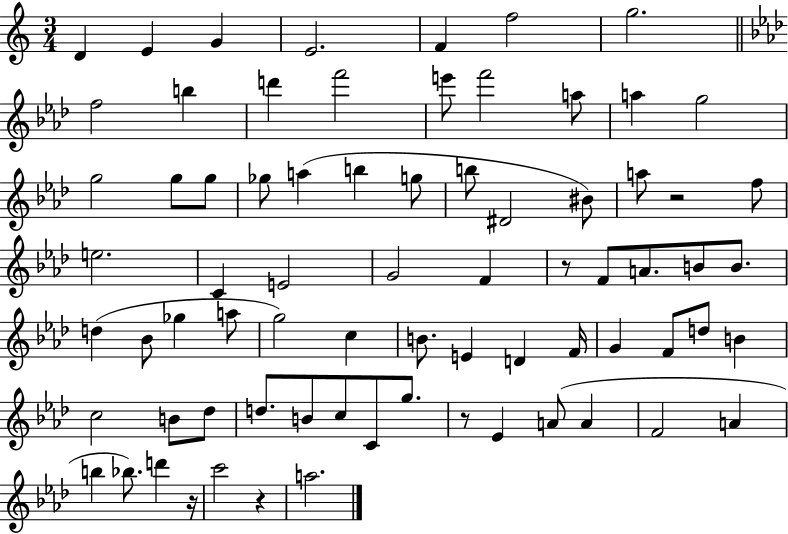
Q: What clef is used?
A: treble